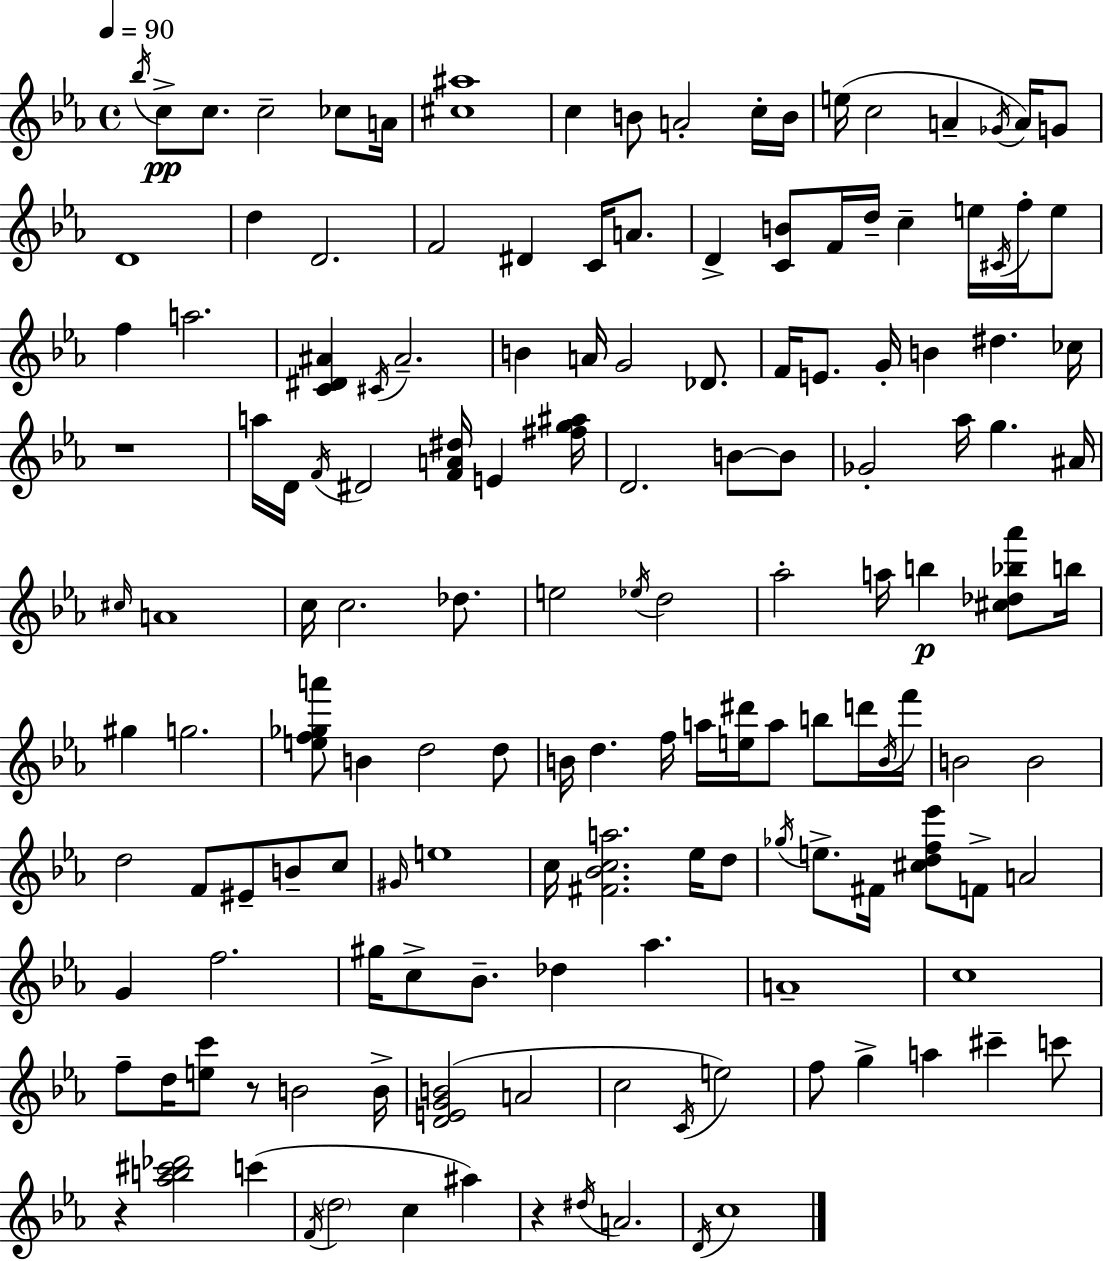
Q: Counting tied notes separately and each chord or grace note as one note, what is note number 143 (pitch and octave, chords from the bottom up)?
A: A4